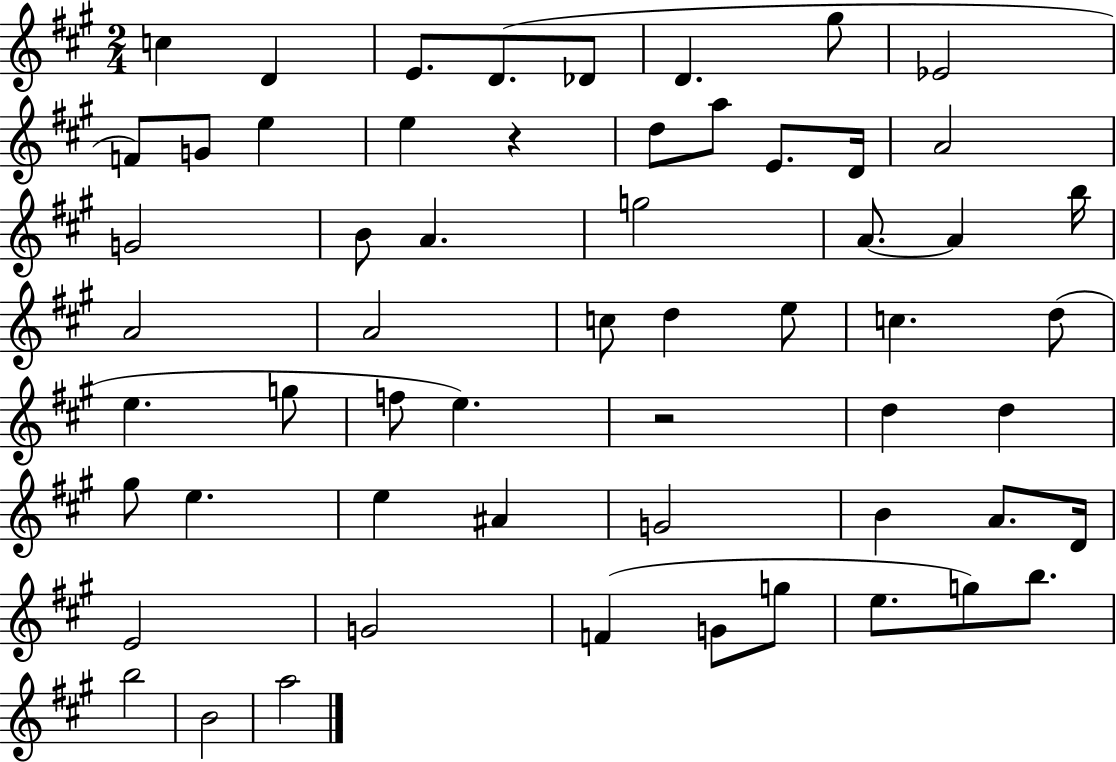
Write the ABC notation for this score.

X:1
T:
M:2/4
L:1/8
K:A
=c2 D2 | E3/2 (D3/2 _D | D3 g | _E4 |
=F) =G e2 | e2 z2 | d a E3/2 D/2 | A4 |
=G4 | B A3 | =g4 | A3/2- A2 b/2 |
A4 | A4 | =c d2 e | =c3 (d |
e3 =g | =f e3) | z4 | d2 d2 |
g e3 | e2 ^A2 | =G4 | B2 A3/2 D/2 |
E4 | =G4 | (=F2 =G =g | e3/2 =g) b3/2 |
b4 | B4 | a4 |]